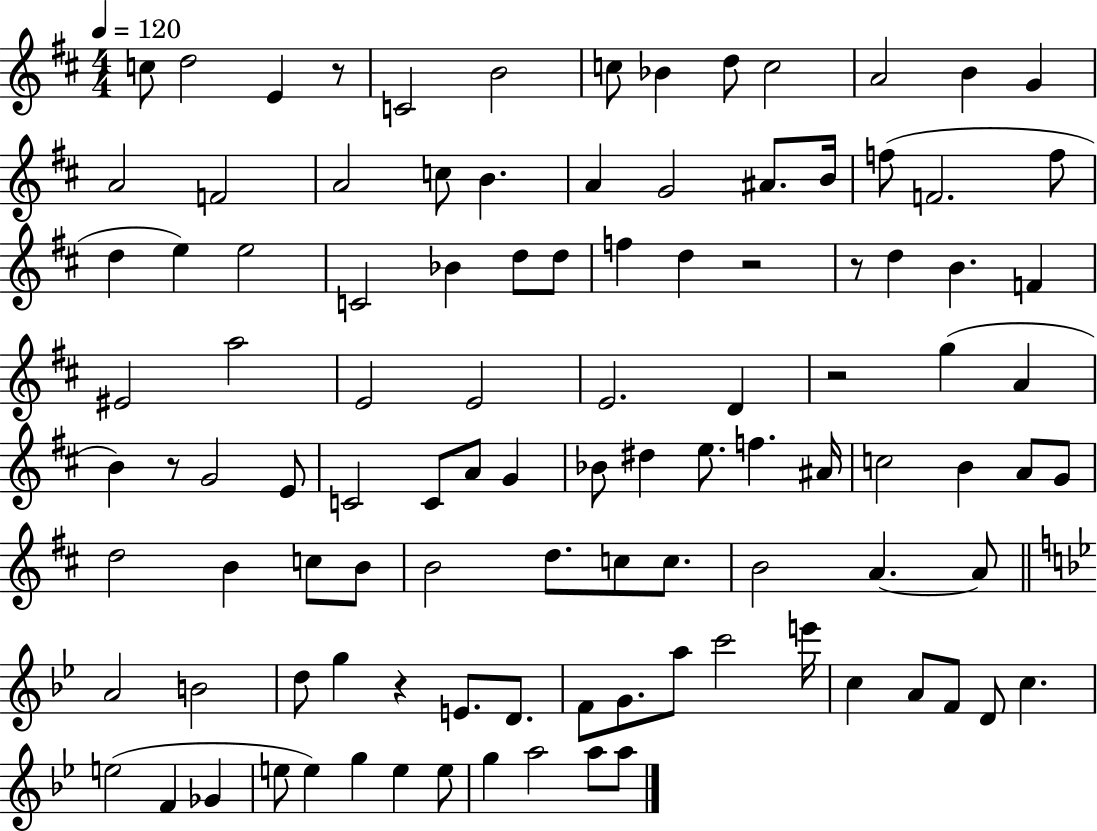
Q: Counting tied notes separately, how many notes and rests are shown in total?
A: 105